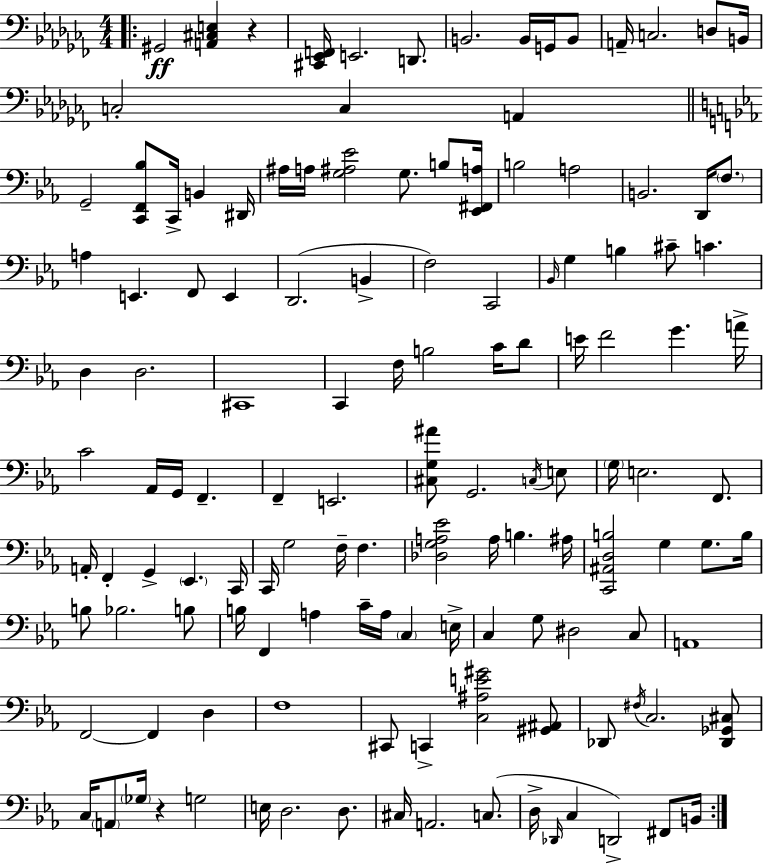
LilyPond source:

{
  \clef bass
  \numericTimeSignature
  \time 4/4
  \key aes \minor
  \repeat volta 2 { \bar ".|:" gis,2\ff <a, cis e>4 r4 | <cis, ees, f,>16 e,2. d,8. | b,2. b,16 g,16 b,8 | a,16-- c2. d8 b,16 | \break c2-. c4 a,4 | \bar "||" \break \key c \minor g,2-- <c, f, bes>8 c,16-> b,4 dis,16 | ais16 a16 <g ais ees'>2 g8. b8 <ees, fis, a>16 | b2 a2 | b,2. d,16 \parenthesize f8. | \break a4 e,4. f,8 e,4 | d,2.( b,4-> | f2) c,2 | \grace { bes,16 } g4 b4 cis'8-- c'4. | \break d4 d2. | cis,1 | c,4 f16 b2 c'16 d'8 | e'16 f'2 g'4. a'16-> | \break c'2 aes,16 g,16 f,4.-- | f,4-- e,2. | <cis g ais'>8 g,2. \acciaccatura { c16 } e8 | \parenthesize g16 e2. f,8. | \break a,16-. f,4-. g,4-> \parenthesize ees,4. c,16 | c,16 g2 f16-- f4. | <des g a ees'>2 a16 b4. ais16 | <c, ais, d b>2 g4 g8. b16 | \break b8 bes2. b8 | b16 f,4 a4 c'16-- a16 \parenthesize c4 e16-> | c4 g8 dis2 c8 | a,1 | \break f,2~ f,4 d4 | f1 | cis,8 c,4-> <c ais e' gis'>2 <gis, ais,>8 | des,8 \acciaccatura { fis16 } c2. <des, ges, cis>8 | \break c16 \parenthesize a,8 \parenthesize ges16 r4 g2 | e16 d2. d8. | cis16 a,2. c8.( | d16-> \grace { des,16 } c4 d,2->) fis,8 b,16 | \break }
}